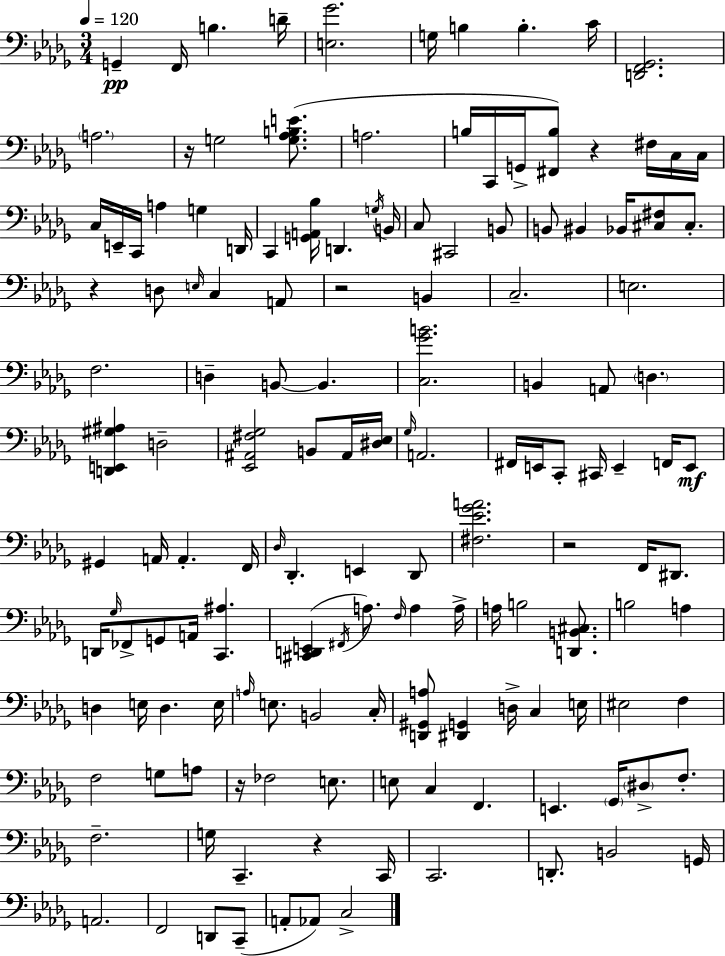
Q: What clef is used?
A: bass